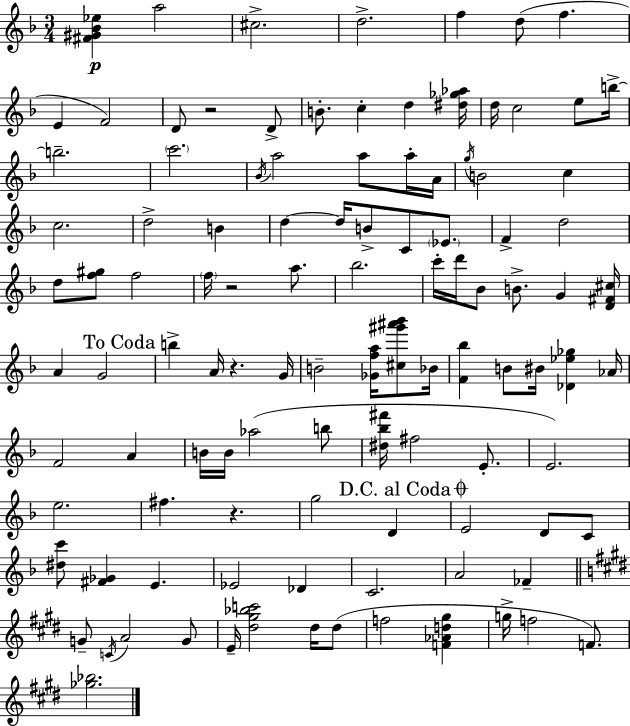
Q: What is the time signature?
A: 3/4